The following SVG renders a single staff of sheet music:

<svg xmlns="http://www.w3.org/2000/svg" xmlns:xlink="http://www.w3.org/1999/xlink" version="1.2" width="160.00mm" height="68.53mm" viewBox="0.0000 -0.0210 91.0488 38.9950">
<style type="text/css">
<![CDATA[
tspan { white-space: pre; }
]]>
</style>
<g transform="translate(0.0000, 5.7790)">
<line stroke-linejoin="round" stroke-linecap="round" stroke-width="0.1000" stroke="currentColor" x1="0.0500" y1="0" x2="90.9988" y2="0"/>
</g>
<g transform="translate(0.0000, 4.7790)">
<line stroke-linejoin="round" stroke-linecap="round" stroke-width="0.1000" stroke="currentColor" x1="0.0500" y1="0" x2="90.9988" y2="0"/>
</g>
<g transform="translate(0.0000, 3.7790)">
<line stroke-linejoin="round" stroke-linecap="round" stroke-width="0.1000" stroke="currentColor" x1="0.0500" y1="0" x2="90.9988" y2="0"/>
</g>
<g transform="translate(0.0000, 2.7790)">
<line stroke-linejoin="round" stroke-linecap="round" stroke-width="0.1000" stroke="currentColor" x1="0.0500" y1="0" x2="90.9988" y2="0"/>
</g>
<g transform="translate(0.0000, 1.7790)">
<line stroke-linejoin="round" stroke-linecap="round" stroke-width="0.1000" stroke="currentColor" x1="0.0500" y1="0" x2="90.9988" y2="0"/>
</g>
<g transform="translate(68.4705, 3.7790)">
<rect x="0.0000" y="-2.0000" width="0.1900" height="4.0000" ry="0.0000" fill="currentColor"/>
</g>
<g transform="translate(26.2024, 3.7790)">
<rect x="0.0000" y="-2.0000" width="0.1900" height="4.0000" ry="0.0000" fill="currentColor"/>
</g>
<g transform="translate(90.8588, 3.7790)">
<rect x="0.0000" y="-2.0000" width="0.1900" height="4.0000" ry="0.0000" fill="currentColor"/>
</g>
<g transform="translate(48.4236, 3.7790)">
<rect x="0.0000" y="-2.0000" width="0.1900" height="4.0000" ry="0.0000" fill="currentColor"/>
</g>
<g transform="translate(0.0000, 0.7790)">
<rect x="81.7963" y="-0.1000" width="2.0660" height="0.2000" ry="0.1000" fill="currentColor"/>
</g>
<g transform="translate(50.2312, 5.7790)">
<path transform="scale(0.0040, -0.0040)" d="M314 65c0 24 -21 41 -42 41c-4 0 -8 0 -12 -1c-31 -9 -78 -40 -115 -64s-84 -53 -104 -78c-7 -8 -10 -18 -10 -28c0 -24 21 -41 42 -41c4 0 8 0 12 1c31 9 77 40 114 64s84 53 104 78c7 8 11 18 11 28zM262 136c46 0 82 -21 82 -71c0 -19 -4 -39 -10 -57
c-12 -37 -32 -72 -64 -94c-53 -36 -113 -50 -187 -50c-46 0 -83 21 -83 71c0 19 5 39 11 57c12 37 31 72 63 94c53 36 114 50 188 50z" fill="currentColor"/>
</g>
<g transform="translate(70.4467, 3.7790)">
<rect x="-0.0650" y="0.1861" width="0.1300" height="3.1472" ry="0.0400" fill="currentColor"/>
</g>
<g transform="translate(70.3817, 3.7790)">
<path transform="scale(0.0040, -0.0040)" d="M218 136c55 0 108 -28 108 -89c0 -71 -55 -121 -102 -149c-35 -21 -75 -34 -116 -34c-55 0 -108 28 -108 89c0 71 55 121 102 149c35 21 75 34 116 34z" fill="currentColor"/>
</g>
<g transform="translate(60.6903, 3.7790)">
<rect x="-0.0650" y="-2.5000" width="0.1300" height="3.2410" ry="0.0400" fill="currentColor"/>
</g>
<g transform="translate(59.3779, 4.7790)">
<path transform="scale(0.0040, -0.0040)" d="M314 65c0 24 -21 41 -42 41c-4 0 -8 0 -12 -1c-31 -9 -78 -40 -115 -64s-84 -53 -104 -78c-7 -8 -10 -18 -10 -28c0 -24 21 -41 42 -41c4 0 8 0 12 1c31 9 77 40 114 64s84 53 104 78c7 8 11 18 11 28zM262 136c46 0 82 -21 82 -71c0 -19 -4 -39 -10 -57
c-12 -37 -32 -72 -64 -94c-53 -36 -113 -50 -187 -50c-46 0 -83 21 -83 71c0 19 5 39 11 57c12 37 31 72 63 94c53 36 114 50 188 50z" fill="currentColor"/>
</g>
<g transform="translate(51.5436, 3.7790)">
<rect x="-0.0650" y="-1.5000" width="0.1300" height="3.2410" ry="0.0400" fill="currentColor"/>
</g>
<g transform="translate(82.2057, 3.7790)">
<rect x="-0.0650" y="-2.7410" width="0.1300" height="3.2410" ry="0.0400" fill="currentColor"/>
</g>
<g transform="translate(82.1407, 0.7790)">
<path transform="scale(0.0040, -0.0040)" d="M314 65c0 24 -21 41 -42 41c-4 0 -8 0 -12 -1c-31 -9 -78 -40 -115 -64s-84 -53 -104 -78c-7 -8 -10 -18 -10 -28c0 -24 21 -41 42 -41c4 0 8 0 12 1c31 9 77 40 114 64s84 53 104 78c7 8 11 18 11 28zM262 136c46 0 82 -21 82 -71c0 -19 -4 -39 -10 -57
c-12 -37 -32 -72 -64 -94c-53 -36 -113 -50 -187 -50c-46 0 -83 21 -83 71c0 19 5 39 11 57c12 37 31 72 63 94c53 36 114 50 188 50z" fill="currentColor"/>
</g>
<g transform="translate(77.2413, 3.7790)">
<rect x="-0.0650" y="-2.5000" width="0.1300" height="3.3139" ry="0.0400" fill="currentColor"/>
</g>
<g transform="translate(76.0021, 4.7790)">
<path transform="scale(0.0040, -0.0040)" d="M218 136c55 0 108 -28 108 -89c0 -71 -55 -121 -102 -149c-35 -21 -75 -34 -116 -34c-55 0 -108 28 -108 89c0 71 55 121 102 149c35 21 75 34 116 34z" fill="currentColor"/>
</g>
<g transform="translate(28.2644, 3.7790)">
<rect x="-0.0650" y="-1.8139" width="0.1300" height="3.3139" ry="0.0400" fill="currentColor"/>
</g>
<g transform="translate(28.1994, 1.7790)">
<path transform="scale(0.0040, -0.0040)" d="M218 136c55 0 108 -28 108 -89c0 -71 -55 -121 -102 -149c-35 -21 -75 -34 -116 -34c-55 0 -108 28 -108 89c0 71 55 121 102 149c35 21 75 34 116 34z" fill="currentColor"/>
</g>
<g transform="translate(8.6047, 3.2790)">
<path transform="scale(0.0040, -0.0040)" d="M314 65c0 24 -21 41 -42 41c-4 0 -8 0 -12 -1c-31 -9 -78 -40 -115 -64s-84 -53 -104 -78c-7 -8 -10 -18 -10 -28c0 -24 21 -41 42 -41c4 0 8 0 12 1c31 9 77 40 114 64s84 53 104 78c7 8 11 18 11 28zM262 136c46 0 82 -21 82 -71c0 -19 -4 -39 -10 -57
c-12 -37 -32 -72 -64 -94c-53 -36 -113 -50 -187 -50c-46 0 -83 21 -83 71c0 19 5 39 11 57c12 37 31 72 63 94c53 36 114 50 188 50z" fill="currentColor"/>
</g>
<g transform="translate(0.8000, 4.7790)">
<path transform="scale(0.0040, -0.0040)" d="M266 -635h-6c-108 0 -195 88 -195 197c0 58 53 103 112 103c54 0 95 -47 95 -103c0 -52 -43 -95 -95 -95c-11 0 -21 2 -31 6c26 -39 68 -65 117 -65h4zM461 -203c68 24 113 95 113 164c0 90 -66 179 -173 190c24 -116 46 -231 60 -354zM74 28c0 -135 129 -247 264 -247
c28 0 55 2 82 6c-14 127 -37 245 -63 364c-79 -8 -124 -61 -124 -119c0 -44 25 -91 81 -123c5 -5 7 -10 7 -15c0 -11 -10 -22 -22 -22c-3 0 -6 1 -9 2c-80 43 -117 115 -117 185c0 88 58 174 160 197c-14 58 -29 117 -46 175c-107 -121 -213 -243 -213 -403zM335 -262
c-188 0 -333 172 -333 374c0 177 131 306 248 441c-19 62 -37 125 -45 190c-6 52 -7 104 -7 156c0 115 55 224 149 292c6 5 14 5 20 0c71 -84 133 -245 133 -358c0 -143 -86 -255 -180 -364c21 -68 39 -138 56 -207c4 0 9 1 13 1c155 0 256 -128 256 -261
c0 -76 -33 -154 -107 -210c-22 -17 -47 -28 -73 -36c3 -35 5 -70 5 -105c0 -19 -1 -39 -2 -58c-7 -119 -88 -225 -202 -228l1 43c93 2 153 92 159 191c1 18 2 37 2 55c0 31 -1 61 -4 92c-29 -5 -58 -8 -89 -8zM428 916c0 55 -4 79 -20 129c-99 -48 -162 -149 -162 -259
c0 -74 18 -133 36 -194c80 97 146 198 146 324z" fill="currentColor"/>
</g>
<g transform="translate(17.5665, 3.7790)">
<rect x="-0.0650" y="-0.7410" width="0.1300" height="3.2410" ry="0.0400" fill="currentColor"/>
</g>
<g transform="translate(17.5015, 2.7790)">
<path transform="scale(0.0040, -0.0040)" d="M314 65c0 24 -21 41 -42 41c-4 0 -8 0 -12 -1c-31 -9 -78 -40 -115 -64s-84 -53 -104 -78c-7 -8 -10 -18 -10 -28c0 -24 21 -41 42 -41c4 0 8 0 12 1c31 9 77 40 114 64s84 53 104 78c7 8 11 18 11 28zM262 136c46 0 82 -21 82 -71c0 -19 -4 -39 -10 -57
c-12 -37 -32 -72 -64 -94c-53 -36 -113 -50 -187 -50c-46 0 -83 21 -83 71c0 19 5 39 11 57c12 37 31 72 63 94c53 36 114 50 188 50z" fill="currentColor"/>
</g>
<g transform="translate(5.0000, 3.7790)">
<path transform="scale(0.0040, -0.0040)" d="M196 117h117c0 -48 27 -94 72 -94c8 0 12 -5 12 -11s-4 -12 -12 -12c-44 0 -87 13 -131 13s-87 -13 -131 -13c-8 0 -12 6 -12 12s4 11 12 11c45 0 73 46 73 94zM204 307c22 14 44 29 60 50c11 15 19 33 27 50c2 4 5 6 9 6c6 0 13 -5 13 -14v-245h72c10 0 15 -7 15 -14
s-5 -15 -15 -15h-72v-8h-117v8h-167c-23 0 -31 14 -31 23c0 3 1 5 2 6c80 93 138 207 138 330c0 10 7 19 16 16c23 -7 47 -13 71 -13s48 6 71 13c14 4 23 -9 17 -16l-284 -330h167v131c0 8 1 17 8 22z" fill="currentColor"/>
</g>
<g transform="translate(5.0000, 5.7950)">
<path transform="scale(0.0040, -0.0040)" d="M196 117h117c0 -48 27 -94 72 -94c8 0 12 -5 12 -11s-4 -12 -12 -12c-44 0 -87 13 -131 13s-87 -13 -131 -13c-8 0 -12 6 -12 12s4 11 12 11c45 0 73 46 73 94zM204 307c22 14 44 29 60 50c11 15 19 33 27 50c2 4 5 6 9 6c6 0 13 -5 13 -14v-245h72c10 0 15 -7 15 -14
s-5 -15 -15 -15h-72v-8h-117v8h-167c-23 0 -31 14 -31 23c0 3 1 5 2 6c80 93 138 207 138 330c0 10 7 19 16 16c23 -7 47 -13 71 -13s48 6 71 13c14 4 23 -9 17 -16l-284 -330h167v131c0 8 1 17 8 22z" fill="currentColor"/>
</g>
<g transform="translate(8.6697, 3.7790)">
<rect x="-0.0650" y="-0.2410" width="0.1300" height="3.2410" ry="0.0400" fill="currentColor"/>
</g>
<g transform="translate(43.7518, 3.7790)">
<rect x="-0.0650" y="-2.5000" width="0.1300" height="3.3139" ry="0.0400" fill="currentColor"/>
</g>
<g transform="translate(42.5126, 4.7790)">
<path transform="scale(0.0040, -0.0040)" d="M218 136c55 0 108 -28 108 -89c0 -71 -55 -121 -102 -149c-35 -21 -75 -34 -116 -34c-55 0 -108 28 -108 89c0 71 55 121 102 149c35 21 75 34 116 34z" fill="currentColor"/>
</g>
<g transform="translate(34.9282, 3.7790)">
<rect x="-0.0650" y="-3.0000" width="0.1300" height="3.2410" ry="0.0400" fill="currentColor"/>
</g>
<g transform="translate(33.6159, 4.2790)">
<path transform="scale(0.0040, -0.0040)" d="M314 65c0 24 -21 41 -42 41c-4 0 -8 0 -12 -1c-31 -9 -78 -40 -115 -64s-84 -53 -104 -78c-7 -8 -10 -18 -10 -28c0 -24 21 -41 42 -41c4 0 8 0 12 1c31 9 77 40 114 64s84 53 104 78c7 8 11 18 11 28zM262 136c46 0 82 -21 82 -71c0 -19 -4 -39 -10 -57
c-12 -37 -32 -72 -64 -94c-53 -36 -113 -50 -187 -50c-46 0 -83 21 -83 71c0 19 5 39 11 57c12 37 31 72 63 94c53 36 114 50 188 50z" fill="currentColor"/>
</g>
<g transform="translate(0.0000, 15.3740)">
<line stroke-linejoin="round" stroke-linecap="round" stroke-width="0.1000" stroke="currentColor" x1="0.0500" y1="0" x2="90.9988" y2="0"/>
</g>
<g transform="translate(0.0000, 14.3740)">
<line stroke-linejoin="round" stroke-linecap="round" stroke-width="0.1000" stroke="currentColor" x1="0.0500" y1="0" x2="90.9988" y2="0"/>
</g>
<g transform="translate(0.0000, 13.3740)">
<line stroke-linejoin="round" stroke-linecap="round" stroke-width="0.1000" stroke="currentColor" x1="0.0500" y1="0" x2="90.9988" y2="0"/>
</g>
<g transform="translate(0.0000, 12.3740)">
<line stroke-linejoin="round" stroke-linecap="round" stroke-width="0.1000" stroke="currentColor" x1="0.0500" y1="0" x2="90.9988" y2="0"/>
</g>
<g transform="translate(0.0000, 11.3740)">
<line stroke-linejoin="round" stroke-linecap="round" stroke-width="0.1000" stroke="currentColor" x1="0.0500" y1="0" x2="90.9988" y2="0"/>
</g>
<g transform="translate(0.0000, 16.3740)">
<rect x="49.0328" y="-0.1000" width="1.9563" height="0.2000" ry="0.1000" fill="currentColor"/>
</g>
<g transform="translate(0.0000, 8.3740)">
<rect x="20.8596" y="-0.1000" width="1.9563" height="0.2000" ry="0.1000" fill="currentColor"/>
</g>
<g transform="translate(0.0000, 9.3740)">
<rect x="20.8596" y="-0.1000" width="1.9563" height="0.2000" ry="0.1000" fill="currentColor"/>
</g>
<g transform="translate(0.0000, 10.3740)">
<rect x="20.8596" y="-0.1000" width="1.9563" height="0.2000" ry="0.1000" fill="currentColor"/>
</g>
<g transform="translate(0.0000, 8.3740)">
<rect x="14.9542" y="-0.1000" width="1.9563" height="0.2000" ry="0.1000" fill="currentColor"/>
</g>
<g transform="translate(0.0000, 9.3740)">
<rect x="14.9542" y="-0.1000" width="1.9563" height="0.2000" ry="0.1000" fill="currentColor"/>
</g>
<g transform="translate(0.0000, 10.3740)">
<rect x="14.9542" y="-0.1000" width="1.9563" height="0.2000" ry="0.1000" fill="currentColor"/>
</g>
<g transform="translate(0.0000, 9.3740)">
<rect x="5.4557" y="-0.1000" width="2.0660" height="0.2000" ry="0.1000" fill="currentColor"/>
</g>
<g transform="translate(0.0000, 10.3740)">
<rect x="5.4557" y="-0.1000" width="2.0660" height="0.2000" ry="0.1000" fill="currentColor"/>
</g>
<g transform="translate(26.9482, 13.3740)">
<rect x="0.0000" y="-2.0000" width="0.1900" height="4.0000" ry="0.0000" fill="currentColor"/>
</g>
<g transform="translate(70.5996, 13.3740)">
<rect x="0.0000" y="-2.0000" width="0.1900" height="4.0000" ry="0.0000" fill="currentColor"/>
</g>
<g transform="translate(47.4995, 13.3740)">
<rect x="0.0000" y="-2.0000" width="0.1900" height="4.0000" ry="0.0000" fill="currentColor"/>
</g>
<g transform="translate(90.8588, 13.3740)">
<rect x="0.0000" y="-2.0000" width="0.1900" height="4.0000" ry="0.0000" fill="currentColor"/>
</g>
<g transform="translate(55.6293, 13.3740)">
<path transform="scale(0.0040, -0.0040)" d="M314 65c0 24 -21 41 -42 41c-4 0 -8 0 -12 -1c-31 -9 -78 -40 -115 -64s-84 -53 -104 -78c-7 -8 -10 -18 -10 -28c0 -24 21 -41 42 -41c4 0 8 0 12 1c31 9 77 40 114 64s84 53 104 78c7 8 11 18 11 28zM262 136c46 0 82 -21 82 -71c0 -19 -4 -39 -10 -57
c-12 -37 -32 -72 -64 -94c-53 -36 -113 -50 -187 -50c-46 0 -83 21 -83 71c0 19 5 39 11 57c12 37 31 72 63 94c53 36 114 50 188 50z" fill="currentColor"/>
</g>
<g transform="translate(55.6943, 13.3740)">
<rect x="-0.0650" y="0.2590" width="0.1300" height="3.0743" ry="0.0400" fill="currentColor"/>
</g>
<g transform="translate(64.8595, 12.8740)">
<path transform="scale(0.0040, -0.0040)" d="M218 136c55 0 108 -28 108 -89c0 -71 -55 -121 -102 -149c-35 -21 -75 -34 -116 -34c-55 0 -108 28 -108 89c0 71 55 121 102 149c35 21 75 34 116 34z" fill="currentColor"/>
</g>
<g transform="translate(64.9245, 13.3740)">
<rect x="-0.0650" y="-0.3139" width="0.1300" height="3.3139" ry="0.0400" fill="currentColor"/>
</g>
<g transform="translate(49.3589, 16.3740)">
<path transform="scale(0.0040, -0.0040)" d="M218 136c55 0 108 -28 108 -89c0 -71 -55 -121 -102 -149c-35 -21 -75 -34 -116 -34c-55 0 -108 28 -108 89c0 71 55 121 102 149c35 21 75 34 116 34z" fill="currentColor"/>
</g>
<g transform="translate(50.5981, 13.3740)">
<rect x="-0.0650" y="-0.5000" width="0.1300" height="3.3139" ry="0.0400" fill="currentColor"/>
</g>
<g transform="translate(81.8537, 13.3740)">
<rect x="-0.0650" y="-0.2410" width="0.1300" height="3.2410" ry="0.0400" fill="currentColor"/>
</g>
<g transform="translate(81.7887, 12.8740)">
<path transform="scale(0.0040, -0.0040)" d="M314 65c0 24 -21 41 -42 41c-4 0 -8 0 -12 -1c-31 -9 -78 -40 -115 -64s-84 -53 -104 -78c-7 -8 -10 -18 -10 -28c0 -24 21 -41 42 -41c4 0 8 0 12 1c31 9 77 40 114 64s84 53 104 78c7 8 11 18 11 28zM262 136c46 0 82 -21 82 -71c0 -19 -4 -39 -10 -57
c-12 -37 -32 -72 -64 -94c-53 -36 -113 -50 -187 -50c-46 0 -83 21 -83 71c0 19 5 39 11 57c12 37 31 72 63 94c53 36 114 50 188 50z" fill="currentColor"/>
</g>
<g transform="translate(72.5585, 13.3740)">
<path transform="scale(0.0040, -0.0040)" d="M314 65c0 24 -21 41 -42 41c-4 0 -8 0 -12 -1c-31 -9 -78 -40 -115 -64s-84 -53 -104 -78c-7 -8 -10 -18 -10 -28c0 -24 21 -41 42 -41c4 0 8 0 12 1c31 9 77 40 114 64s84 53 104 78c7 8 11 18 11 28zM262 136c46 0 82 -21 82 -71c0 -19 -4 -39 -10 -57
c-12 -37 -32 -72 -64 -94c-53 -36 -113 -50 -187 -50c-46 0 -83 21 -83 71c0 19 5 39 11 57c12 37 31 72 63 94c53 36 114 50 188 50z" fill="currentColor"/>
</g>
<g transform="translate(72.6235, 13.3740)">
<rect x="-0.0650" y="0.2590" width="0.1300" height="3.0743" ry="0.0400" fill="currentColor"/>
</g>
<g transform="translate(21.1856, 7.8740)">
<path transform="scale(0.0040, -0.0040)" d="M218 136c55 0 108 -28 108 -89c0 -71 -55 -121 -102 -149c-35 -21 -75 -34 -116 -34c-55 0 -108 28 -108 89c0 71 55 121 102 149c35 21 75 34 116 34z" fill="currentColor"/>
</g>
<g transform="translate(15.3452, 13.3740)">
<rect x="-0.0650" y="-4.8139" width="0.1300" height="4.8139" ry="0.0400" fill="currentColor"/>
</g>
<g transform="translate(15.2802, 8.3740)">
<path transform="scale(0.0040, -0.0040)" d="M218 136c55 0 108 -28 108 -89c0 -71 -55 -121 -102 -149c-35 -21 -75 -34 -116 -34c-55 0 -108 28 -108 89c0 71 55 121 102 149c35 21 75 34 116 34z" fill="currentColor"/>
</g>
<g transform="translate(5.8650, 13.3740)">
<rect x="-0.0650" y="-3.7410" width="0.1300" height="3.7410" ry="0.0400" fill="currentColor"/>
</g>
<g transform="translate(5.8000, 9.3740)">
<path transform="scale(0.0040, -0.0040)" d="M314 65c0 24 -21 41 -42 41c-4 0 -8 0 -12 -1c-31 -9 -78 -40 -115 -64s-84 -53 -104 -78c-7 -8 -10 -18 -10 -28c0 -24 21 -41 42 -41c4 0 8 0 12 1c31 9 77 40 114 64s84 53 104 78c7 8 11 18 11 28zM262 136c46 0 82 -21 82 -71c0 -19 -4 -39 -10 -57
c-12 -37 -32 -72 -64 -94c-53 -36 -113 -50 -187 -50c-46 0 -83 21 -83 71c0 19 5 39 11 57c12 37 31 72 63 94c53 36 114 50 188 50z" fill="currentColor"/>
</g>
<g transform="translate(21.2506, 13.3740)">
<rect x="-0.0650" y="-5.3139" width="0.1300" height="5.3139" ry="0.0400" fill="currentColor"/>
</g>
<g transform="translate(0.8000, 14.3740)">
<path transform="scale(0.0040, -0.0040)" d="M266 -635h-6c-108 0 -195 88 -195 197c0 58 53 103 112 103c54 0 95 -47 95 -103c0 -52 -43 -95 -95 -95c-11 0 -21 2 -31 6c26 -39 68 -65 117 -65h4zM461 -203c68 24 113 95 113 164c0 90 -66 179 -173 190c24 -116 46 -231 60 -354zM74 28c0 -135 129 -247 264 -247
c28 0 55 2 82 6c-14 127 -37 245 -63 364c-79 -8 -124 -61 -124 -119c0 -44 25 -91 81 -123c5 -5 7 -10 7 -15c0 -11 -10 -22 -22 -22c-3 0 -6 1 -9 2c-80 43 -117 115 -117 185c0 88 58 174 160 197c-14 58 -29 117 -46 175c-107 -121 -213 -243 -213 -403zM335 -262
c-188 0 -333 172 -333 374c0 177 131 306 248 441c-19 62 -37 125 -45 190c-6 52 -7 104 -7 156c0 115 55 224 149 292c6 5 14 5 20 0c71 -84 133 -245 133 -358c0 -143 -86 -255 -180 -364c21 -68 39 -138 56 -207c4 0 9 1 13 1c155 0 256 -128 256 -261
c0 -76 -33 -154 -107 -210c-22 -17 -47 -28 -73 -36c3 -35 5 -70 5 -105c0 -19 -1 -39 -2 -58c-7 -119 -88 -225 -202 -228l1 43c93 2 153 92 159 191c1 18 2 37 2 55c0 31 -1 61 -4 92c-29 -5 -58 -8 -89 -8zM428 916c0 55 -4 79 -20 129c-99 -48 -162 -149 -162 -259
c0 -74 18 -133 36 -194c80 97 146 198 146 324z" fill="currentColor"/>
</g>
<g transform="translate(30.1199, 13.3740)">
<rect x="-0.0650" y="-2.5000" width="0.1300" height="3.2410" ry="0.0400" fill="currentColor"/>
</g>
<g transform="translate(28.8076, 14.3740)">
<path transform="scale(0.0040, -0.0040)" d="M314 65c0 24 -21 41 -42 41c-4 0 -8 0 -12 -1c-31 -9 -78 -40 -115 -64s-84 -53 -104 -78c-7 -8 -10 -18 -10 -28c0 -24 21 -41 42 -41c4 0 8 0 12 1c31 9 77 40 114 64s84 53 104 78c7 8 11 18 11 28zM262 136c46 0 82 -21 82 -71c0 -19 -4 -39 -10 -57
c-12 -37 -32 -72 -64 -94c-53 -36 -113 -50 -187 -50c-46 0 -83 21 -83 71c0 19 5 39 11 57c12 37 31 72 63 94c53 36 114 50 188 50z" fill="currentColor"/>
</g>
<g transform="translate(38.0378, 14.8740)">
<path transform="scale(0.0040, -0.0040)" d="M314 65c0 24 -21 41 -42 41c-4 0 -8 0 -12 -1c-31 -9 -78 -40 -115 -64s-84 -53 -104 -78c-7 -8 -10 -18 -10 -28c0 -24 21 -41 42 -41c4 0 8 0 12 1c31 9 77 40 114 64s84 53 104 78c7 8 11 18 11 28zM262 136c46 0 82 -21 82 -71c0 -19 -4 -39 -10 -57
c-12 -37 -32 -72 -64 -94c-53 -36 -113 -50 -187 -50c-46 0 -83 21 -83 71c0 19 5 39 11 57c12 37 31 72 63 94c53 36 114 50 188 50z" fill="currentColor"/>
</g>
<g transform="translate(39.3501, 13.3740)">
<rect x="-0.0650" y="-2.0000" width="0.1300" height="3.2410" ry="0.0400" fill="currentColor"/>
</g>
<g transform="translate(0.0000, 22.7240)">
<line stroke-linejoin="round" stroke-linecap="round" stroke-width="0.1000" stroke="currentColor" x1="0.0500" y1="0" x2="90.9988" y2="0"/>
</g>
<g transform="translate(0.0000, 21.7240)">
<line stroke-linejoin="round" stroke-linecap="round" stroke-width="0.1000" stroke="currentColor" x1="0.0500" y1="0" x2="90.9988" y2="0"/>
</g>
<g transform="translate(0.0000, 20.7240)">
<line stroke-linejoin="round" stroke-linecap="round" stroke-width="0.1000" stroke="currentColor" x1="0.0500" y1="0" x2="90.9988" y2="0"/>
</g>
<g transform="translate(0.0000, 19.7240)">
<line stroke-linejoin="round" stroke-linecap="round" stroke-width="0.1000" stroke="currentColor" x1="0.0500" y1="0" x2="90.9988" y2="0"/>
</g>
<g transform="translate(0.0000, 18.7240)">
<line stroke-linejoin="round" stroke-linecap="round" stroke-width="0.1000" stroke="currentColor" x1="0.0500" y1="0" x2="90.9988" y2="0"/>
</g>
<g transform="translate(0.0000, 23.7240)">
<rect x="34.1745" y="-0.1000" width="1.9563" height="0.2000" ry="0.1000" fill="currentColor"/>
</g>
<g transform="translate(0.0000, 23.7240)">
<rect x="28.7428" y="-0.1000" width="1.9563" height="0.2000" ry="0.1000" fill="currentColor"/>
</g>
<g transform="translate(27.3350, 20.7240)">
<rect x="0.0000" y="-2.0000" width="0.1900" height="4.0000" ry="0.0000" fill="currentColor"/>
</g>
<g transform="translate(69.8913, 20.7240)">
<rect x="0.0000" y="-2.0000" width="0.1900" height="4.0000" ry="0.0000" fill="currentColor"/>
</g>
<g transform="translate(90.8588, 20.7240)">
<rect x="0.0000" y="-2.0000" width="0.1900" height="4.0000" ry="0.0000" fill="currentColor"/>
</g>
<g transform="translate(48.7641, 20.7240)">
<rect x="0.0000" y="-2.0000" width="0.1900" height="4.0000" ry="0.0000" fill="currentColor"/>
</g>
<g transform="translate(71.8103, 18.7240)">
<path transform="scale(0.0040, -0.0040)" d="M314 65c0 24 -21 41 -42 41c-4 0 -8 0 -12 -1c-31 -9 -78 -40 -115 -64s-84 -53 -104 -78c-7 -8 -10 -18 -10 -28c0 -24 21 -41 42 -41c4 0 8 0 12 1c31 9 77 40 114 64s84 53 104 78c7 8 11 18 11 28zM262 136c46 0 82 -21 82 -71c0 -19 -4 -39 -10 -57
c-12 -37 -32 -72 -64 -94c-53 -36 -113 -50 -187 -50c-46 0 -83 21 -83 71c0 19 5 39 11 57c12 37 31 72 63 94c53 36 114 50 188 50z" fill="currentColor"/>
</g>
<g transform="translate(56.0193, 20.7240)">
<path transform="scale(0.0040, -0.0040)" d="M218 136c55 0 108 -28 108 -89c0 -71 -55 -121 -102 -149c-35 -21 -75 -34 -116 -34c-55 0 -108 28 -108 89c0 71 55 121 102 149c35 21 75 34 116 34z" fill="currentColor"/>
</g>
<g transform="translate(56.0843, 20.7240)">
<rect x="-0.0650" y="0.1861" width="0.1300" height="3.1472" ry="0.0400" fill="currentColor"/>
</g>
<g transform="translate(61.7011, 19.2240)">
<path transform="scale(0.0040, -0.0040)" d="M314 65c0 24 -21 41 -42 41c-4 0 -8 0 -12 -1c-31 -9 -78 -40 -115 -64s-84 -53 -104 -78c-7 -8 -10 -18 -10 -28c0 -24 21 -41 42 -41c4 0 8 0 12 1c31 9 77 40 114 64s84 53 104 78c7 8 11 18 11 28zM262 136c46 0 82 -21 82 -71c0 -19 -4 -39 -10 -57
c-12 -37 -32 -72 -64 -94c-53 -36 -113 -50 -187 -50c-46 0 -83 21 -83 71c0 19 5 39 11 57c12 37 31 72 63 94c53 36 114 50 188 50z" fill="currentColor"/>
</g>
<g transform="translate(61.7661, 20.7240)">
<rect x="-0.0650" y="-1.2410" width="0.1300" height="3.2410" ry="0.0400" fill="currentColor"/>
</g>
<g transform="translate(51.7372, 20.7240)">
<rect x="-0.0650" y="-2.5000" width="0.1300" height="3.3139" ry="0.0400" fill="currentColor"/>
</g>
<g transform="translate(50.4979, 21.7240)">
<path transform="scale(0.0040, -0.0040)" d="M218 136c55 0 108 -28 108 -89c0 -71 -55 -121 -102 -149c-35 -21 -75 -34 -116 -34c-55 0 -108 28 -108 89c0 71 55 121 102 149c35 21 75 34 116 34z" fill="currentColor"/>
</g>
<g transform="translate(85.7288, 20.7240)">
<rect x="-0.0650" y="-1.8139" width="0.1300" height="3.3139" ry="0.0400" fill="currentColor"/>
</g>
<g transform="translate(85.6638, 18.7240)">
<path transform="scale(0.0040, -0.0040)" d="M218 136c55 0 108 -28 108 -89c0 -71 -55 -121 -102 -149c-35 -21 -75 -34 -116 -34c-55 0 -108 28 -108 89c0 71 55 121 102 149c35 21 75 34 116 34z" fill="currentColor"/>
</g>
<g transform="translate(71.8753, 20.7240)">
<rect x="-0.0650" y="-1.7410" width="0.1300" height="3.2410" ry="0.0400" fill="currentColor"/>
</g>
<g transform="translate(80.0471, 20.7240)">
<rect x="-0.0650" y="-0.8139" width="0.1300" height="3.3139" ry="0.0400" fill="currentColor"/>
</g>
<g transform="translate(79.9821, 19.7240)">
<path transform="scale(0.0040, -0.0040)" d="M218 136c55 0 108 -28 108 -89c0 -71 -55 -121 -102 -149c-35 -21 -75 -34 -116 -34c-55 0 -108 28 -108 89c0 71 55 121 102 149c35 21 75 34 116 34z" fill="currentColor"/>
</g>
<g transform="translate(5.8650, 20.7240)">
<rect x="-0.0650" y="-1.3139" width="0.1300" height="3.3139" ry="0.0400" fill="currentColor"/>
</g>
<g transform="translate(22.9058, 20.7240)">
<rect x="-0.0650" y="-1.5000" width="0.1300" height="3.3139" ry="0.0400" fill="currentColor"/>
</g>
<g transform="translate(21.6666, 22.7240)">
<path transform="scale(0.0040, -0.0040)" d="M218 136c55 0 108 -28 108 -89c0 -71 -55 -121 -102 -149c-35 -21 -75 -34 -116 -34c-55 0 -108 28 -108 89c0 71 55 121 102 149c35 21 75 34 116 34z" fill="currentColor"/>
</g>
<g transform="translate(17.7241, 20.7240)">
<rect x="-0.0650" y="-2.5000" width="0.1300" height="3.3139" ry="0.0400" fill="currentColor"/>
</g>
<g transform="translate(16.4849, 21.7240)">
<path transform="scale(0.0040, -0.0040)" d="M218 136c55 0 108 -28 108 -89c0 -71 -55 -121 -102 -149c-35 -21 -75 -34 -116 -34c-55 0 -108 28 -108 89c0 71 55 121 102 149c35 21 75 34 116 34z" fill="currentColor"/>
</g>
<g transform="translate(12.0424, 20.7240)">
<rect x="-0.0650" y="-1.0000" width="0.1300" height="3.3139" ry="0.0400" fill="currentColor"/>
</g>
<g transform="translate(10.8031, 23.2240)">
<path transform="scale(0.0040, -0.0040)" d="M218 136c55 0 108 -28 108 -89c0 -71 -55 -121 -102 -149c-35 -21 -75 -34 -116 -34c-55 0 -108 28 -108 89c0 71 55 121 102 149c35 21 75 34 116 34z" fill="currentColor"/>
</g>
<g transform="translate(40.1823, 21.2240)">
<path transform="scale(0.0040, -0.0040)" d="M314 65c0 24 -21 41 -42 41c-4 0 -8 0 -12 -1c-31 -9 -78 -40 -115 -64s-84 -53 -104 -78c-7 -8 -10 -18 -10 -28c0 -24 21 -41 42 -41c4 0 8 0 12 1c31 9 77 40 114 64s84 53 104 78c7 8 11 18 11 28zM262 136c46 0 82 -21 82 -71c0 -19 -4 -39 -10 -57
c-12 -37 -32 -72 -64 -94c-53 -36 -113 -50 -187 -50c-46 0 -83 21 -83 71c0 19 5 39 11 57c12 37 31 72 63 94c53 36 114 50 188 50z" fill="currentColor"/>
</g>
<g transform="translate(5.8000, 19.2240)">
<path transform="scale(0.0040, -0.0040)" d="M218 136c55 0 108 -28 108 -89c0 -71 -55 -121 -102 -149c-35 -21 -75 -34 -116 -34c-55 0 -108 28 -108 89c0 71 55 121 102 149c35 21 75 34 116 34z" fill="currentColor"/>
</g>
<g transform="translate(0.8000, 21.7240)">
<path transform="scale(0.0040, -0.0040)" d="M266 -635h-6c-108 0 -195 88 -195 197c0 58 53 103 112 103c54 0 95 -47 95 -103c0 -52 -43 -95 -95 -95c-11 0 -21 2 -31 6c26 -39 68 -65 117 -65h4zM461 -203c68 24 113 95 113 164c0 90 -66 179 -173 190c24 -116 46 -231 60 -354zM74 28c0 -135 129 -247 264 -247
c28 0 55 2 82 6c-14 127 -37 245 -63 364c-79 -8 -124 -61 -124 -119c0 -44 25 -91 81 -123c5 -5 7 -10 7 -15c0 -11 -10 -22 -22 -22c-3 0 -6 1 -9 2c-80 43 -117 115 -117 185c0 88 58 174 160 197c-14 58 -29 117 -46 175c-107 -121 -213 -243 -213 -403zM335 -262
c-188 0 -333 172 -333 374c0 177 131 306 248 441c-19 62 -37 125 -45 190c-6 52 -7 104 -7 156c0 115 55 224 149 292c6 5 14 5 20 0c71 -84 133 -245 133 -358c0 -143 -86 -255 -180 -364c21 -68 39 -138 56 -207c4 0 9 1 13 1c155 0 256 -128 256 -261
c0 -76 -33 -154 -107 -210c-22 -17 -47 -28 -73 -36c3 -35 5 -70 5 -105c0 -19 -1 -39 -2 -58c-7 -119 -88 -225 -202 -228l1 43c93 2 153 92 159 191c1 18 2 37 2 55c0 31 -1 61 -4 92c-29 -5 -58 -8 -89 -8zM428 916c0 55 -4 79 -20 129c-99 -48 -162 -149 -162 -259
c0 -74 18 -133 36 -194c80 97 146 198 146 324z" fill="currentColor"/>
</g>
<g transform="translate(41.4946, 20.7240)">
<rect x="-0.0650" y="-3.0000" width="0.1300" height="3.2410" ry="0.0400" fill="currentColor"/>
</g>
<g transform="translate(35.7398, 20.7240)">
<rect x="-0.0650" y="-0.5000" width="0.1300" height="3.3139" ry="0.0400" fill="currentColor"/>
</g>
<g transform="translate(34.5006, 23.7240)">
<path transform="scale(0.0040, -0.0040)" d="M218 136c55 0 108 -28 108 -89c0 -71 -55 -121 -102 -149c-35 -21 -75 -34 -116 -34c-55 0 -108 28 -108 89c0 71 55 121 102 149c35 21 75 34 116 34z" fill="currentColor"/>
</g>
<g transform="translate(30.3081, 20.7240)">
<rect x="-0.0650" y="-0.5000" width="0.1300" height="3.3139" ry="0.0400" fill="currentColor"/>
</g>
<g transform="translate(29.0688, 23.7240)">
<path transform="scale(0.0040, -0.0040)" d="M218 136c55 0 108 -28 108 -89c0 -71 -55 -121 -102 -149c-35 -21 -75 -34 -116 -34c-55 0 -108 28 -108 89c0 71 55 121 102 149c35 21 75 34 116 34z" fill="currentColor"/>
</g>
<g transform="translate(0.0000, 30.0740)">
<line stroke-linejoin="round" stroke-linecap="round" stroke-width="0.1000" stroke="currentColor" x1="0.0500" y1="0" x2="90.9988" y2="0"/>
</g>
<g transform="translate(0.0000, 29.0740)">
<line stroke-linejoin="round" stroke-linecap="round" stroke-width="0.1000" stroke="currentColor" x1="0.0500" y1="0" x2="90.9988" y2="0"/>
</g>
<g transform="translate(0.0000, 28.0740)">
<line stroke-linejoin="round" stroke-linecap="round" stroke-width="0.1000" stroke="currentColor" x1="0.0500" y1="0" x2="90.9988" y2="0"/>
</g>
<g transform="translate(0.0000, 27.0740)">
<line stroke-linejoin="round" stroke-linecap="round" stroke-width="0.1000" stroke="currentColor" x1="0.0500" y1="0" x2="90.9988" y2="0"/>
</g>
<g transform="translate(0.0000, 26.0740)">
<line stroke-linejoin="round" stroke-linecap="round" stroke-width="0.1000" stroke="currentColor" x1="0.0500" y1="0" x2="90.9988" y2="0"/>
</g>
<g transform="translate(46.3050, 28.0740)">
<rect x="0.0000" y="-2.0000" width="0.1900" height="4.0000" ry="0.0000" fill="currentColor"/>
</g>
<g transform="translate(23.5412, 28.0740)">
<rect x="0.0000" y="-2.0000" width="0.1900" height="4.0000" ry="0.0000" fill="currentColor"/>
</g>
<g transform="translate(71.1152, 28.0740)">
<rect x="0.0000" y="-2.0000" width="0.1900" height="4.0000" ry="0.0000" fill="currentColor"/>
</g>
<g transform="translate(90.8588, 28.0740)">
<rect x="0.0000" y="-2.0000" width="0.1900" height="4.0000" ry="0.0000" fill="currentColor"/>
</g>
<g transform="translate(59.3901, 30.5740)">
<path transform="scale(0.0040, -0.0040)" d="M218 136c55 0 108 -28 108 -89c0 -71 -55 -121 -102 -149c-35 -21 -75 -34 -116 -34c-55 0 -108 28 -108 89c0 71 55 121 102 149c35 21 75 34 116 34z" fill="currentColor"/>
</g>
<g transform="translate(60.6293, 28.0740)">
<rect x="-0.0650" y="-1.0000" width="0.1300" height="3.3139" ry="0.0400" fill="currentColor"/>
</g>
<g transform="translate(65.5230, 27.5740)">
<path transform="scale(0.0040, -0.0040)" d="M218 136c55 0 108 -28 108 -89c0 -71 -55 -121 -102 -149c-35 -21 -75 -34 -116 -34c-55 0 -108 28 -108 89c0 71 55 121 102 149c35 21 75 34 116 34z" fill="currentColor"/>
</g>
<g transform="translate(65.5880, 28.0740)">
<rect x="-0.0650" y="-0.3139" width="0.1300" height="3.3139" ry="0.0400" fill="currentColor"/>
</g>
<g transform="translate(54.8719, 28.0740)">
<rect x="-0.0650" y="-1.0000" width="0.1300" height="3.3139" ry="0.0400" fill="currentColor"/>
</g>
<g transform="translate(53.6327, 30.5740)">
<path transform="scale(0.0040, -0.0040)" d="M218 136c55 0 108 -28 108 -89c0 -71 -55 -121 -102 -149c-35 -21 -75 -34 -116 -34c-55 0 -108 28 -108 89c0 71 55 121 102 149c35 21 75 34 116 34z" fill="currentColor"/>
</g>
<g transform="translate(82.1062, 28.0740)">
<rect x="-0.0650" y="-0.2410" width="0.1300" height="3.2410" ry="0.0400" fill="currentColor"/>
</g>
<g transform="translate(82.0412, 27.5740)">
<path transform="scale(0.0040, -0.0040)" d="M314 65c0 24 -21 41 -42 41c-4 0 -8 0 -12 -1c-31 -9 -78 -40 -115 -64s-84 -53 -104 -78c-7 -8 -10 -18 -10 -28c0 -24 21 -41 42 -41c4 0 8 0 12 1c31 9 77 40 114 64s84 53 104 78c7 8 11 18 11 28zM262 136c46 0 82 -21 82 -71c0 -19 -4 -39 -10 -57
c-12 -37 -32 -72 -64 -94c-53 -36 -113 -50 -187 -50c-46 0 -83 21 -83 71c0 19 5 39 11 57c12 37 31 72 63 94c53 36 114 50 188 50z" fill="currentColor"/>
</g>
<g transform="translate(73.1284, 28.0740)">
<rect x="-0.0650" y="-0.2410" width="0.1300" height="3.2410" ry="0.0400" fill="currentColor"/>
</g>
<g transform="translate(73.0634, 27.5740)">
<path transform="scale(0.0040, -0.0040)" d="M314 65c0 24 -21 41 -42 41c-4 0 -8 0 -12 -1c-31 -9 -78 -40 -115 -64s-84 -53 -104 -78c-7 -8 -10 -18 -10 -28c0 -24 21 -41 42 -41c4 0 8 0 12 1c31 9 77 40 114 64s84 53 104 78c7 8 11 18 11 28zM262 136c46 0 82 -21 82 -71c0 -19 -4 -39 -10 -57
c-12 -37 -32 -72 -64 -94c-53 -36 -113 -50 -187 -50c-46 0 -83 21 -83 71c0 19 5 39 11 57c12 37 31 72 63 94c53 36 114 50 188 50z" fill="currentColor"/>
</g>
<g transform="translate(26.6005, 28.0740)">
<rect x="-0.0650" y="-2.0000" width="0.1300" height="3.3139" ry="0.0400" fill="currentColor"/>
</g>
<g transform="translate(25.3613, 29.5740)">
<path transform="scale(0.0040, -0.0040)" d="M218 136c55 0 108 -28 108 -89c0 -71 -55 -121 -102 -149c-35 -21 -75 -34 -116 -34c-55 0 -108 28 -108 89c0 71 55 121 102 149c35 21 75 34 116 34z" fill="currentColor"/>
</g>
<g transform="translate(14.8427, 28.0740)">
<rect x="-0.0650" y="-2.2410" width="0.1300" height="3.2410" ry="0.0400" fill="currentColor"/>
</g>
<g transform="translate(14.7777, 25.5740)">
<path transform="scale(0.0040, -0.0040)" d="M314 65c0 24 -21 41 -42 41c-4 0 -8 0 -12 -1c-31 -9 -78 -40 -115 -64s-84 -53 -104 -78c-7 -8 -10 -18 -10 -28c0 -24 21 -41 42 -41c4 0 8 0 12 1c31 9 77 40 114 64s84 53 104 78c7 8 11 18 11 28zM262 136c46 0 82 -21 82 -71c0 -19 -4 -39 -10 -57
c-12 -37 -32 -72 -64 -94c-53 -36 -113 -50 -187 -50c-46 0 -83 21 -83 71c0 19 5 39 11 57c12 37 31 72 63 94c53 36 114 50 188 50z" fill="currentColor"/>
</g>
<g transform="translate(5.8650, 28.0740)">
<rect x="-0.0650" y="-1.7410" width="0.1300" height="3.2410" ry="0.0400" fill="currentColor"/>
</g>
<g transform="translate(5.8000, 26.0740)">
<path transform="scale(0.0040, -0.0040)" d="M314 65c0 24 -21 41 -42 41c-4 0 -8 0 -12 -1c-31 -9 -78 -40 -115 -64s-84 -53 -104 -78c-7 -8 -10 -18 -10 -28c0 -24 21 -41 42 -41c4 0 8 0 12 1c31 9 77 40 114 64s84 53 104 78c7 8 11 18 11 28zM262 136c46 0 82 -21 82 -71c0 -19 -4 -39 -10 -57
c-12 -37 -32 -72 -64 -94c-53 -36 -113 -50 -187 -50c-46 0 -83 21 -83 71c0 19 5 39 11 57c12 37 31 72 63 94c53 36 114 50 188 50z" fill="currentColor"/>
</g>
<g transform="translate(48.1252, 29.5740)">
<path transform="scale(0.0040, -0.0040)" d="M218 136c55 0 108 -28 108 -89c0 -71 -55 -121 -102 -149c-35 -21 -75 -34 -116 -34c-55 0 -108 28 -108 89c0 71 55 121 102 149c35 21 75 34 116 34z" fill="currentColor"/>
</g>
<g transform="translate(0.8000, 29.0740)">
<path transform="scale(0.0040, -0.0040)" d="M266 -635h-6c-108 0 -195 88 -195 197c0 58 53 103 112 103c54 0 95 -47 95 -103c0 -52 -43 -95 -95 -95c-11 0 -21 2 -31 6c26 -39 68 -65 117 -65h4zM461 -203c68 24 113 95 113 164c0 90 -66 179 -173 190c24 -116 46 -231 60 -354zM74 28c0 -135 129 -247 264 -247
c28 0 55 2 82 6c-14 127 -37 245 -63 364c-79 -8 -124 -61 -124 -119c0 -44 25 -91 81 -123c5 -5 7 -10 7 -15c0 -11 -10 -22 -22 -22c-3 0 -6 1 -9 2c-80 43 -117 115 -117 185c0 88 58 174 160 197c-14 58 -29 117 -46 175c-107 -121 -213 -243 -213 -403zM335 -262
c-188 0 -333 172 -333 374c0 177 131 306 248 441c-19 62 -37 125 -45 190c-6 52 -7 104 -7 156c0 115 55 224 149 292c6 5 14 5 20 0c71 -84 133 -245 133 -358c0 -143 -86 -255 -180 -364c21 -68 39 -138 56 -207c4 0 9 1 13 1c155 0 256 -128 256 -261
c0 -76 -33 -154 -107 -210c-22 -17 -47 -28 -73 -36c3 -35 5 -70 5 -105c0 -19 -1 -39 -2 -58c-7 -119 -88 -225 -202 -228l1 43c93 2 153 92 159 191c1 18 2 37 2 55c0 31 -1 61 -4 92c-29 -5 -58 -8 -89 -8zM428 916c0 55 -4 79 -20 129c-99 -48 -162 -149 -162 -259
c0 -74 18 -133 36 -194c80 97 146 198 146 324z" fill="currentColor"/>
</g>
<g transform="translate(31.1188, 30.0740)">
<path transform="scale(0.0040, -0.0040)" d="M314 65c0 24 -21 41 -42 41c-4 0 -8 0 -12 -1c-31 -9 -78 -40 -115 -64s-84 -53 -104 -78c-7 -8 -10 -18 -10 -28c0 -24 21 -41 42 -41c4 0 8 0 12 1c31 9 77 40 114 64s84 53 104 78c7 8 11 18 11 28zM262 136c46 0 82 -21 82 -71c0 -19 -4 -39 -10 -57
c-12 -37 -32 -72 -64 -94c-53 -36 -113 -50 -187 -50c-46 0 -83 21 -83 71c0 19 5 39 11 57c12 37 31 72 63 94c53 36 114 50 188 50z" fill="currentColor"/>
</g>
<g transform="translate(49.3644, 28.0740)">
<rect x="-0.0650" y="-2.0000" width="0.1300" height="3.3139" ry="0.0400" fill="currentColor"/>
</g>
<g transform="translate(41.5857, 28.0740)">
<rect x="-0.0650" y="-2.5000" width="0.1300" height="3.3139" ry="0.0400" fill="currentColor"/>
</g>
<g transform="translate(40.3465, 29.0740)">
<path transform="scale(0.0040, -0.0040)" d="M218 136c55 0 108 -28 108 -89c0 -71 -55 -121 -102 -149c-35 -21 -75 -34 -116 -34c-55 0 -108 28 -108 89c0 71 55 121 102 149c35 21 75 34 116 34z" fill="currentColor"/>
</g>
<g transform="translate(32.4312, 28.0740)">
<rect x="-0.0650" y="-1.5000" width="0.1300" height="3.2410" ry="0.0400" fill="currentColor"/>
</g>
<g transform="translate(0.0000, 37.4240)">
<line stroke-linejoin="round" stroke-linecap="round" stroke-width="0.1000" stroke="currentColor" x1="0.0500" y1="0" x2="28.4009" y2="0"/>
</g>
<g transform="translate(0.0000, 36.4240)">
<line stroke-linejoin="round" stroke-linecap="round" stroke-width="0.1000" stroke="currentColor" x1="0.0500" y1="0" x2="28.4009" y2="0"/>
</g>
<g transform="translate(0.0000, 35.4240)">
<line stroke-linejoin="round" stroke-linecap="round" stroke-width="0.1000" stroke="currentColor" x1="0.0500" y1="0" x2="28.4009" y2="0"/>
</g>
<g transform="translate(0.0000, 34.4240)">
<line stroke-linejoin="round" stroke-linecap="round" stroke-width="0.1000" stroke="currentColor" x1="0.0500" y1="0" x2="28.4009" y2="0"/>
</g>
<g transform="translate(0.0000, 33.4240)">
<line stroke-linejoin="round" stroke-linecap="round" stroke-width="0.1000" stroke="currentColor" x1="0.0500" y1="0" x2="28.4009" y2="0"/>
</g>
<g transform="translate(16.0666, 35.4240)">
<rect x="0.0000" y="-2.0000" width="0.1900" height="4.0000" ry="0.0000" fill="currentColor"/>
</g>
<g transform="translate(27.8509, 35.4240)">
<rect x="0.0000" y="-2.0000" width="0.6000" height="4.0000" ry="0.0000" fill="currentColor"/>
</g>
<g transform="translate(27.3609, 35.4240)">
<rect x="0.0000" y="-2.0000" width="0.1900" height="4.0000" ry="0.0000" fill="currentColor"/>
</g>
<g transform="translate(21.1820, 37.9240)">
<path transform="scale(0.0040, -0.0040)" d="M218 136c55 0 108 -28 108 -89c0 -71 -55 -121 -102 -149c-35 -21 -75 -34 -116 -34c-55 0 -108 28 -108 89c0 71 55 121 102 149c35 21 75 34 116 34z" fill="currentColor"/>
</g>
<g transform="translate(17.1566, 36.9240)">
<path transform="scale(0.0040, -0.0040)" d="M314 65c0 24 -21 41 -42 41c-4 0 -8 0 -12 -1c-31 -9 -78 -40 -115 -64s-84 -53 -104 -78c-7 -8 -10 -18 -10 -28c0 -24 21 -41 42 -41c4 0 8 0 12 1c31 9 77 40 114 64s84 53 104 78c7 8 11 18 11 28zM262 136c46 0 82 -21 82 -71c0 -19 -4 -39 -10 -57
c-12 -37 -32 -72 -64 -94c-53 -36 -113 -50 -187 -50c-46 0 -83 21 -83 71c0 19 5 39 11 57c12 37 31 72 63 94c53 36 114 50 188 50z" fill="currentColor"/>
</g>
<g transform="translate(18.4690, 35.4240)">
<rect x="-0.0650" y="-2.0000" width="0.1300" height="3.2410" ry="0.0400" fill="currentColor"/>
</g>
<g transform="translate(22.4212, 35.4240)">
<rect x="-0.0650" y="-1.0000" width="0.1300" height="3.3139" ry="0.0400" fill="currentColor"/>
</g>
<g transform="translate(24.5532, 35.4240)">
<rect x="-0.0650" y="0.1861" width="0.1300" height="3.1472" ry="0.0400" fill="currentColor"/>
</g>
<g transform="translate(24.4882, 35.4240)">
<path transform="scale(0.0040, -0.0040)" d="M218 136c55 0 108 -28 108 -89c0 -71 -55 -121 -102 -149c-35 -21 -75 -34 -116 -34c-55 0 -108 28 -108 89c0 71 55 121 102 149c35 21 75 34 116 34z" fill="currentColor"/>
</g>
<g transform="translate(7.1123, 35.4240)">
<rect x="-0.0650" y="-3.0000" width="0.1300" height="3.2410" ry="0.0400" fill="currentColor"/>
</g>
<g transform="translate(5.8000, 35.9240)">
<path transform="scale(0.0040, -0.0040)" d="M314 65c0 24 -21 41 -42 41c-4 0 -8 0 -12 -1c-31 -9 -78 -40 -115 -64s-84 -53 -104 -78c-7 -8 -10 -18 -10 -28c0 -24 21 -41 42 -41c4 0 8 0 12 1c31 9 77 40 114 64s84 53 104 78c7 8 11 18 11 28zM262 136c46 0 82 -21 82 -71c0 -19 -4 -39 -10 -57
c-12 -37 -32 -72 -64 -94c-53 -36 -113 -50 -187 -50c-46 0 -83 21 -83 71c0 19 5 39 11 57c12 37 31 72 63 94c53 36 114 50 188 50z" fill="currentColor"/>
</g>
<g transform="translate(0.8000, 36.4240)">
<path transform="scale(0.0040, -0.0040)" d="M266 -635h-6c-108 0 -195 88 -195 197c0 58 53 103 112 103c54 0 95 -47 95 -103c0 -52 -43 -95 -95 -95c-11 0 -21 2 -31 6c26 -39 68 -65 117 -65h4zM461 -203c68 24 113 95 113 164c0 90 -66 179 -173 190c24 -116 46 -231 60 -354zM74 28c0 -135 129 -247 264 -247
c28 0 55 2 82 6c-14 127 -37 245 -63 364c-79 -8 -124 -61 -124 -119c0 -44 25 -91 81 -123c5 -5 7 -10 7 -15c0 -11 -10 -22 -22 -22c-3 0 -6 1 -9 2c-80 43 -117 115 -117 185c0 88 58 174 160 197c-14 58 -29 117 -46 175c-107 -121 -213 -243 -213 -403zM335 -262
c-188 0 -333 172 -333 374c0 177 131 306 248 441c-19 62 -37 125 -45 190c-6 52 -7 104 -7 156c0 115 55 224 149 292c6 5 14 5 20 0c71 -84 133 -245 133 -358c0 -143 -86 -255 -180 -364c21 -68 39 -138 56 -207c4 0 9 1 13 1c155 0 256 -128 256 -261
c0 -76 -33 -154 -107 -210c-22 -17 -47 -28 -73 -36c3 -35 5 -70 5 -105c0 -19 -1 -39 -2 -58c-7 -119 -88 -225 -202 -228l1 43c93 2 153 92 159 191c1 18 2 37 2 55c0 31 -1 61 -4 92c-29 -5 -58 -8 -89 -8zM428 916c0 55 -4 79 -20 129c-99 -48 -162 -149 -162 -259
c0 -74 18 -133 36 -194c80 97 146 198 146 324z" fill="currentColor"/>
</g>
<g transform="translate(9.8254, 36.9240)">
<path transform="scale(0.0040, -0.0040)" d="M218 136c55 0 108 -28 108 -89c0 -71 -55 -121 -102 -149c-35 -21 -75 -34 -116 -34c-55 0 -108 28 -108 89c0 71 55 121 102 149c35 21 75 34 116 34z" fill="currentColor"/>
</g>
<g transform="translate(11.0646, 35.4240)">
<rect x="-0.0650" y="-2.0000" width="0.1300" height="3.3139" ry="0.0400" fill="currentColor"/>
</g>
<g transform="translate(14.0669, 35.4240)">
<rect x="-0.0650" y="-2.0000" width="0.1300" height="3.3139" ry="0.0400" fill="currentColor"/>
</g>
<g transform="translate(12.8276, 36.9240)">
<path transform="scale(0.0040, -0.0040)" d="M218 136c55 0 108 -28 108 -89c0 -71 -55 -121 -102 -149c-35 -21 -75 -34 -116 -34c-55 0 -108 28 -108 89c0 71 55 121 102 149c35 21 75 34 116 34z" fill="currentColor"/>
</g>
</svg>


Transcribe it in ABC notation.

X:1
T:
M:4/4
L:1/8
K:C
c4 d4 | f2 A4 G2 | E4 G4 | B2 G2 a4 |
c'4 e'2 f'2 | G4 F4 | C2 B4 c2 | B4 c4 |
e2 D2 G2 E2 | C2 C2 A4 | G2 B2 e4 | f4 d2 f2 |
f4 g4 | F2 E4 G2 | F2 D2 D2 c2 | c4 c4 |
A4 F2 F2 | F4 D2 B2 |]